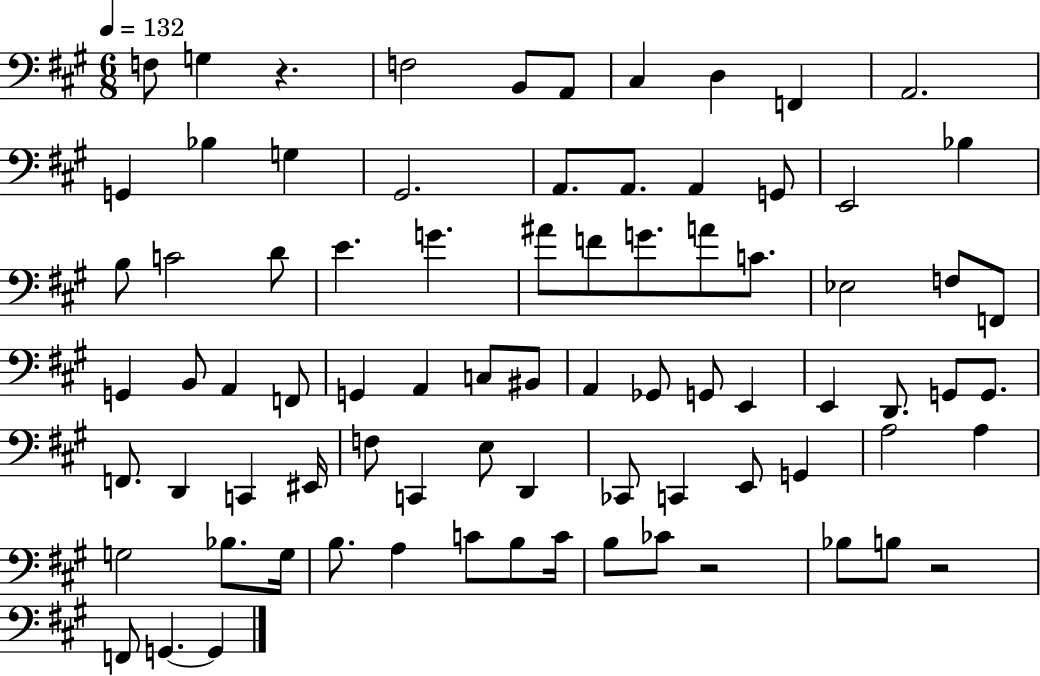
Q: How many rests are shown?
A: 3